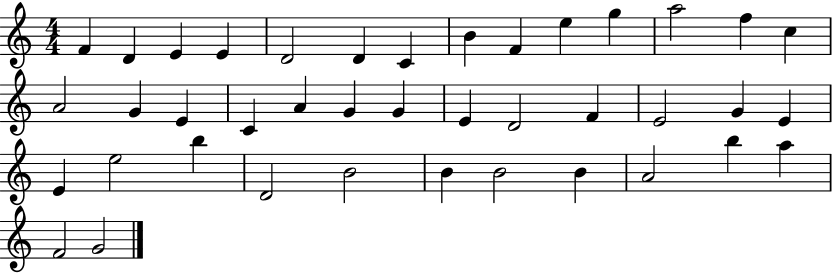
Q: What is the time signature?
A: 4/4